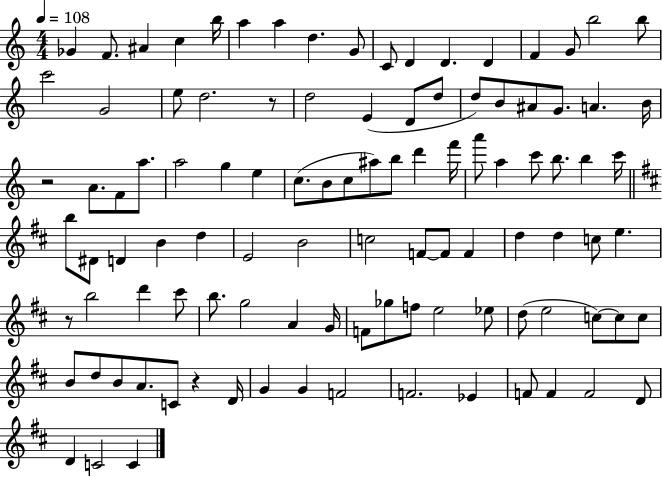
X:1
T:
M:4/4
L:1/8
Q:1/4=108
K:C
_G2 F3/2 ^A2 c2 b/2 | a2 a2 d3 G | C D2 D3 D2 | F2 G b4 b |
c'4 G4 | e d6 z | d4 (E2 D d | d) B ^A G3/2 =A3 B/2 |
z4 A3/2 F a3/2 | a4 g2 e2 | (c3/2 B c ^a) b d'2 f'/2 | a' a2 c' b3/2 b2 c'/2 ||
K:D
b ^D =D2 B2 =d2 | E4 B4 | =c4 =F- =F =F2 | d2 d2 =c e3 |
z b4 d'2 c' | b3/2 g4 A2 G/2 | =F _g =f e4 _e | (d e4 =c-) =c =c |
B d B A3/2 =C z2 D/2 | G2 G2 =F4 | =F6 _E2 | =F =F2 =F4 D |
D2 =C4 =C2 |]